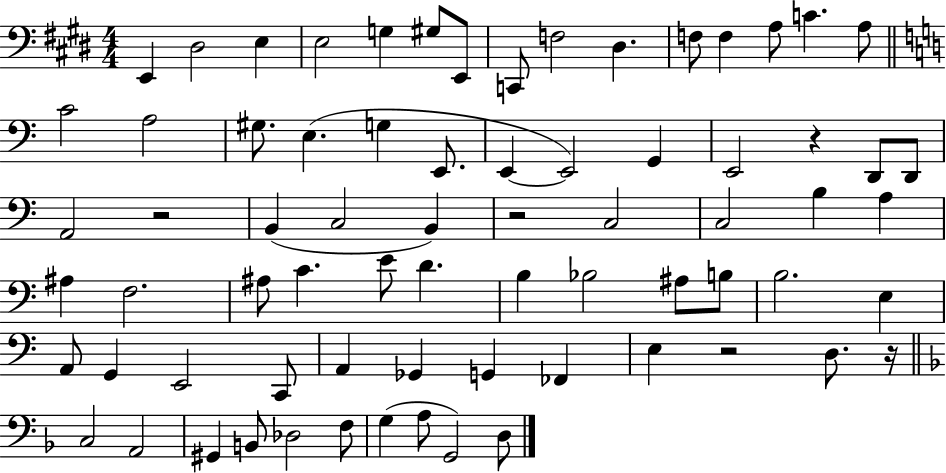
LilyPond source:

{
  \clef bass
  \numericTimeSignature
  \time 4/4
  \key e \major
  e,4 dis2 e4 | e2 g4 gis8 e,8 | c,8 f2 dis4. | f8 f4 a8 c'4. a8 | \break \bar "||" \break \key a \minor c'2 a2 | gis8. e4.( g4 e,8. | e,4~ e,2) g,4 | e,2 r4 d,8 d,8 | \break a,2 r2 | b,4( c2 b,4) | r2 c2 | c2 b4 a4 | \break ais4 f2. | ais8 c'4. e'8 d'4. | b4 bes2 ais8 b8 | b2. e4 | \break a,8 g,4 e,2 c,8 | a,4 ges,4 g,4 fes,4 | e4 r2 d8. r16 | \bar "||" \break \key d \minor c2 a,2 | gis,4 b,8 des2 f8 | g4( a8 g,2) d8 | \bar "|."
}